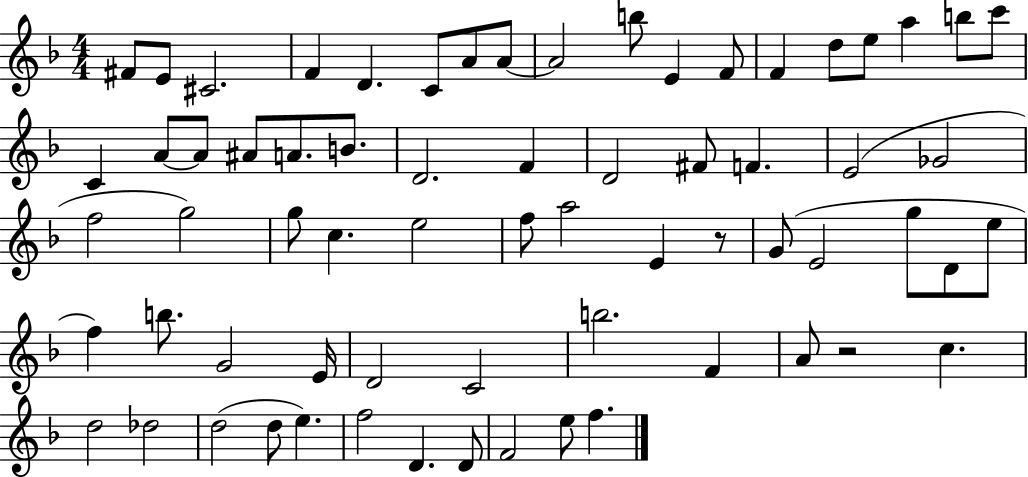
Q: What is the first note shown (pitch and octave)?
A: F#4